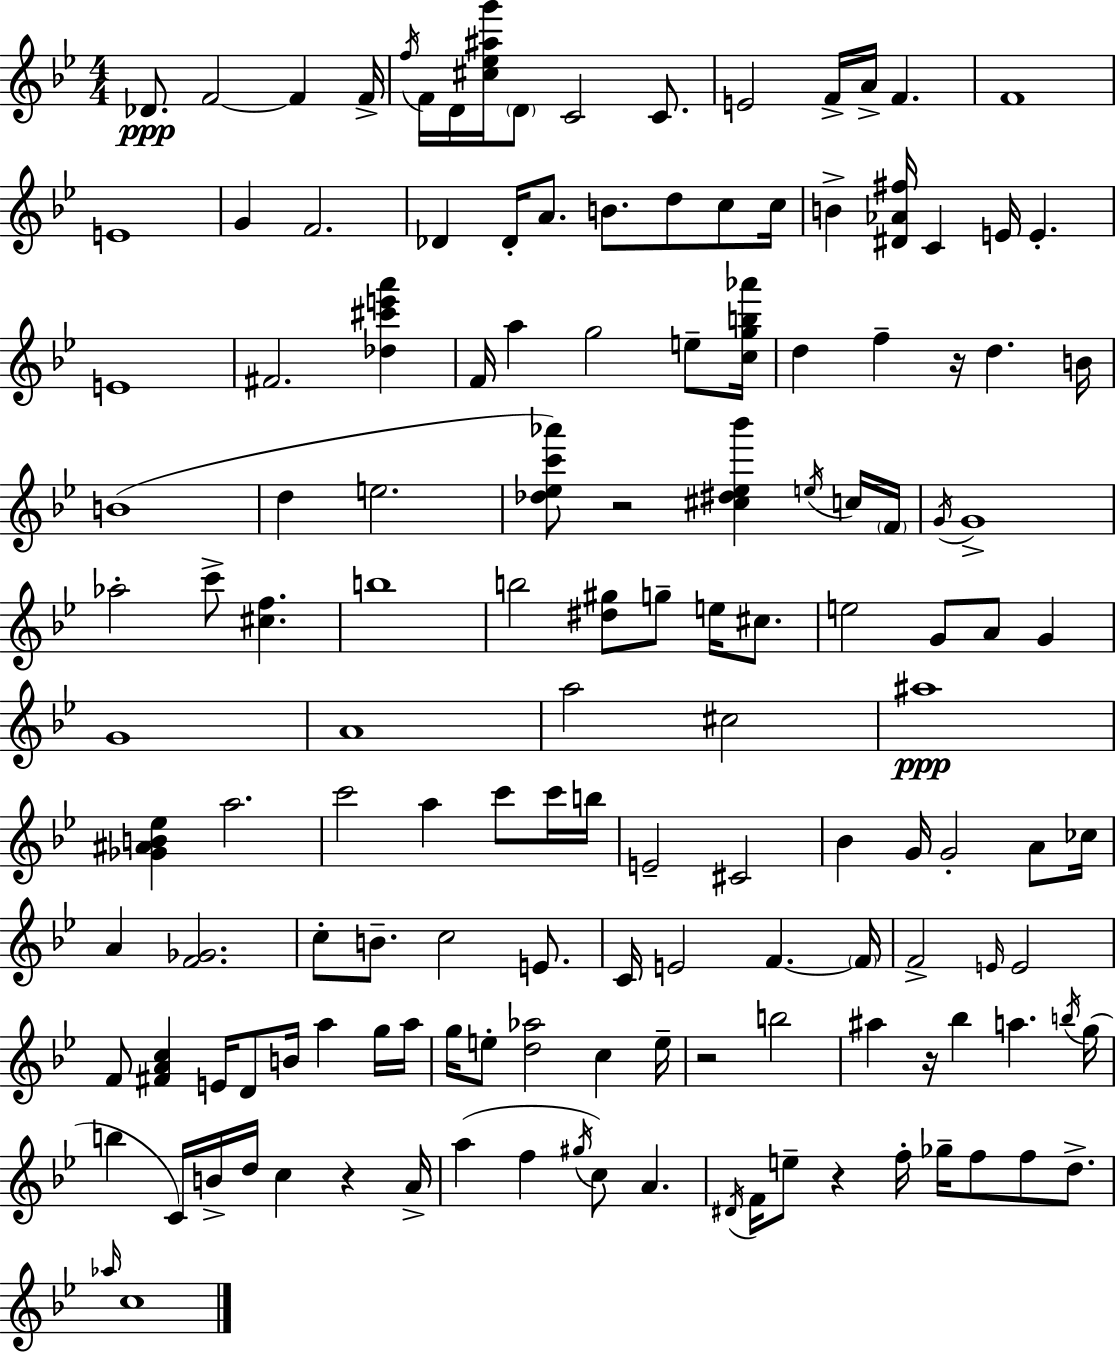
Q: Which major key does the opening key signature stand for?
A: Bb major